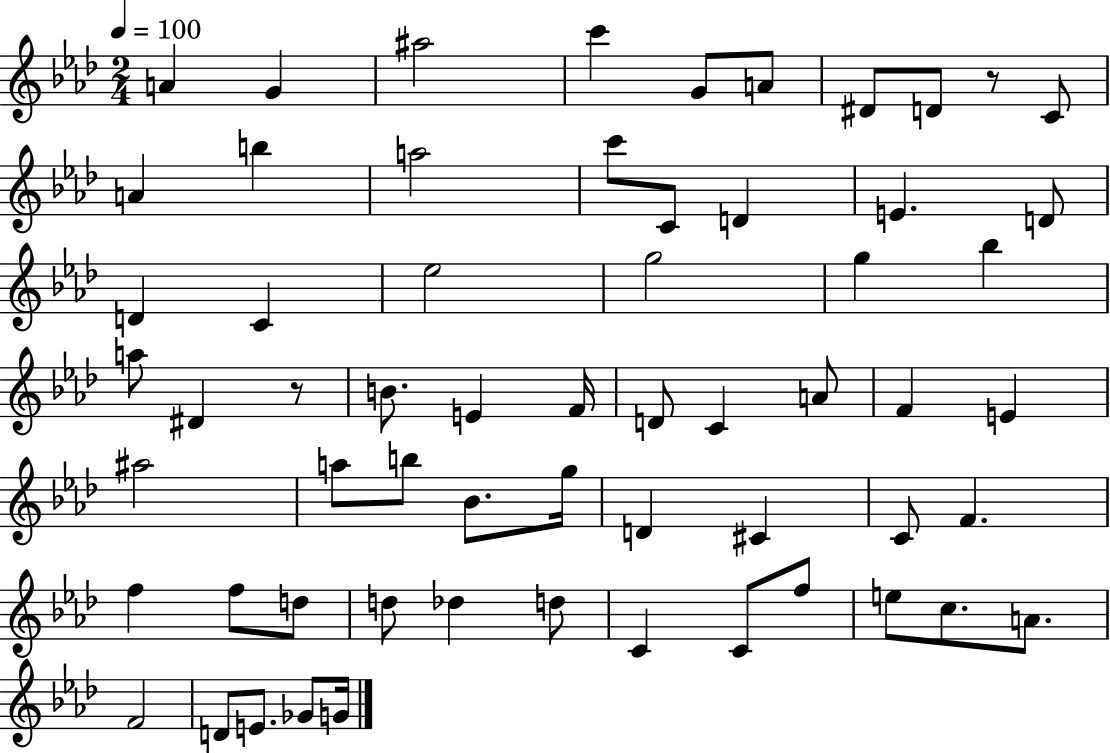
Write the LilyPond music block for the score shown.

{
  \clef treble
  \numericTimeSignature
  \time 2/4
  \key aes \major
  \tempo 4 = 100
  a'4 g'4 | ais''2 | c'''4 g'8 a'8 | dis'8 d'8 r8 c'8 | \break a'4 b''4 | a''2 | c'''8 c'8 d'4 | e'4. d'8 | \break d'4 c'4 | ees''2 | g''2 | g''4 bes''4 | \break a''8 dis'4 r8 | b'8. e'4 f'16 | d'8 c'4 a'8 | f'4 e'4 | \break ais''2 | a''8 b''8 bes'8. g''16 | d'4 cis'4 | c'8 f'4. | \break f''4 f''8 d''8 | d''8 des''4 d''8 | c'4 c'8 f''8 | e''8 c''8. a'8. | \break f'2 | d'8 e'8. ges'8 g'16 | \bar "|."
}